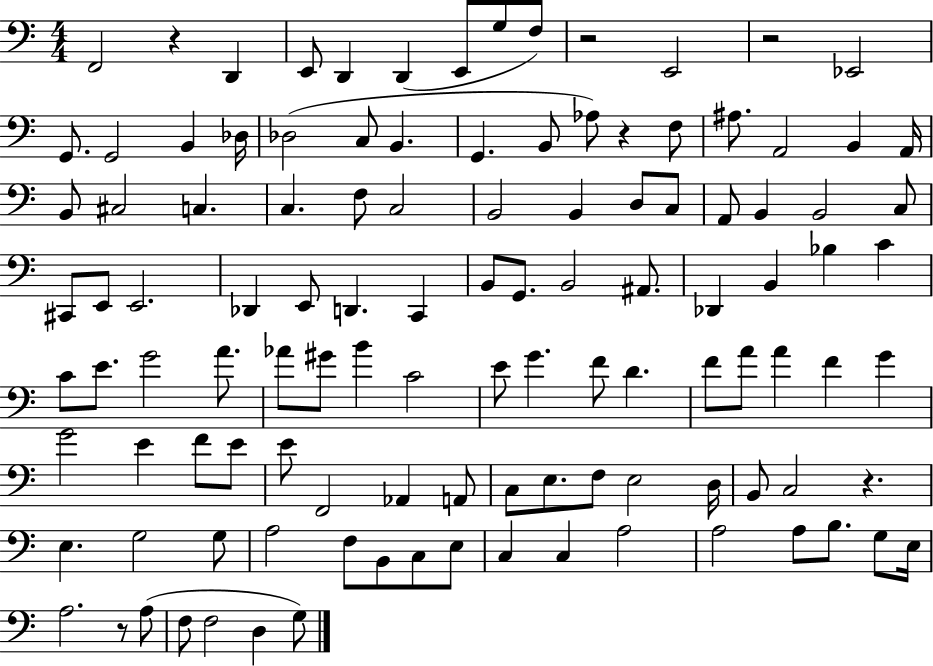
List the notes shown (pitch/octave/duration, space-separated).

F2/h R/q D2/q E2/e D2/q D2/q E2/e G3/e F3/e R/h E2/h R/h Eb2/h G2/e. G2/h B2/q Db3/s Db3/h C3/e B2/q. G2/q. B2/e Ab3/e R/q F3/e A#3/e. A2/h B2/q A2/s B2/e C#3/h C3/q. C3/q. F3/e C3/h B2/h B2/q D3/e C3/e A2/e B2/q B2/h C3/e C#2/e E2/e E2/h. Db2/q E2/e D2/q. C2/q B2/e G2/e. B2/h A#2/e. Db2/q B2/q Bb3/q C4/q C4/e E4/e. G4/h A4/e. Ab4/e G#4/e B4/q C4/h E4/e G4/q. F4/e D4/q. F4/e A4/e A4/q F4/q G4/q G4/h E4/q F4/e E4/e E4/e F2/h Ab2/q A2/e C3/e E3/e. F3/e E3/h D3/s B2/e C3/h R/q. E3/q. G3/h G3/e A3/h F3/e B2/e C3/e E3/e C3/q C3/q A3/h A3/h A3/e B3/e. G3/e E3/s A3/h. R/e A3/e F3/e F3/h D3/q G3/e